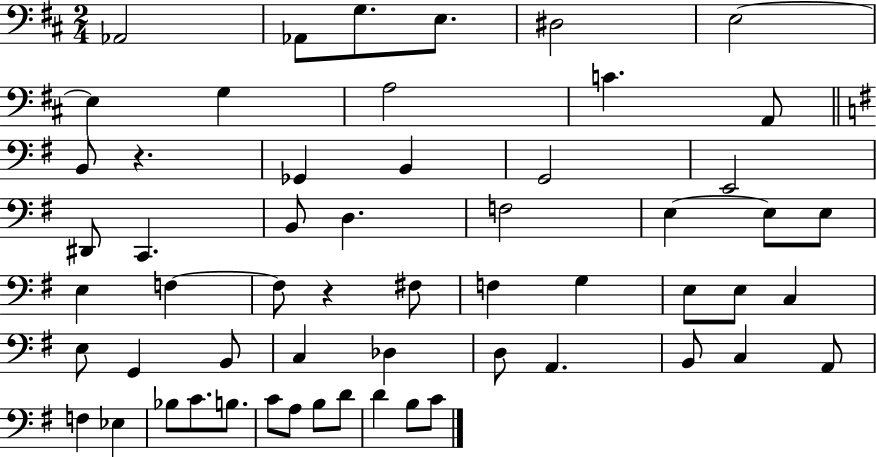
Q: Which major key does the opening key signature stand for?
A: D major